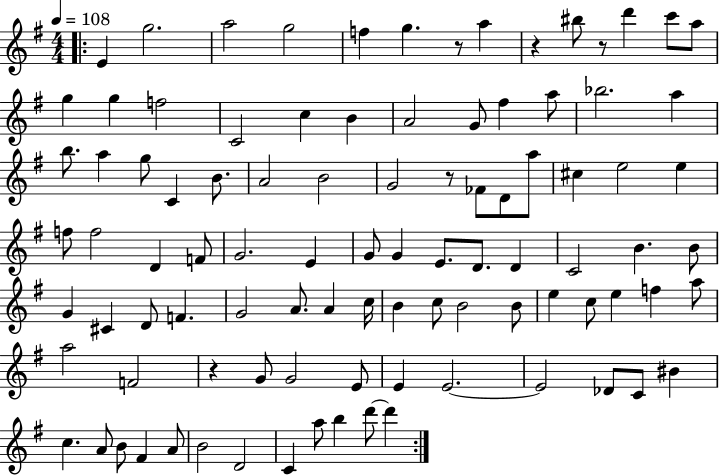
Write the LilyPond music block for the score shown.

{
  \clef treble
  \numericTimeSignature
  \time 4/4
  \key g \major
  \tempo 4 = 108
  \repeat volta 2 { \bar ".|:" e'4 g''2. | a''2 g''2 | f''4 g''4. r8 a''4 | r4 bis''8 r8 d'''4 c'''8 a''8 | \break g''4 g''4 f''2 | c'2 c''4 b'4 | a'2 g'8 fis''4 a''8 | bes''2. a''4 | \break b''8. a''4 g''8 c'4 b'8. | a'2 b'2 | g'2 r8 fes'8 d'8 a''8 | cis''4 e''2 e''4 | \break f''8 f''2 d'4 f'8 | g'2. e'4 | g'8 g'4 e'8. d'8. d'4 | c'2 b'4. b'8 | \break g'4 cis'4 d'8 f'4. | g'2 a'8. a'4 c''16 | b'4 c''8 b'2 b'8 | e''4 c''8 e''4 f''4 a''8 | \break a''2 f'2 | r4 g'8 g'2 e'8 | e'4 e'2.~ | e'2 des'8 c'8 bis'4 | \break c''4. a'8 b'8 fis'4 a'8 | b'2 d'2 | c'4 a''8 b''4 d'''8~ d'''4 | }
}